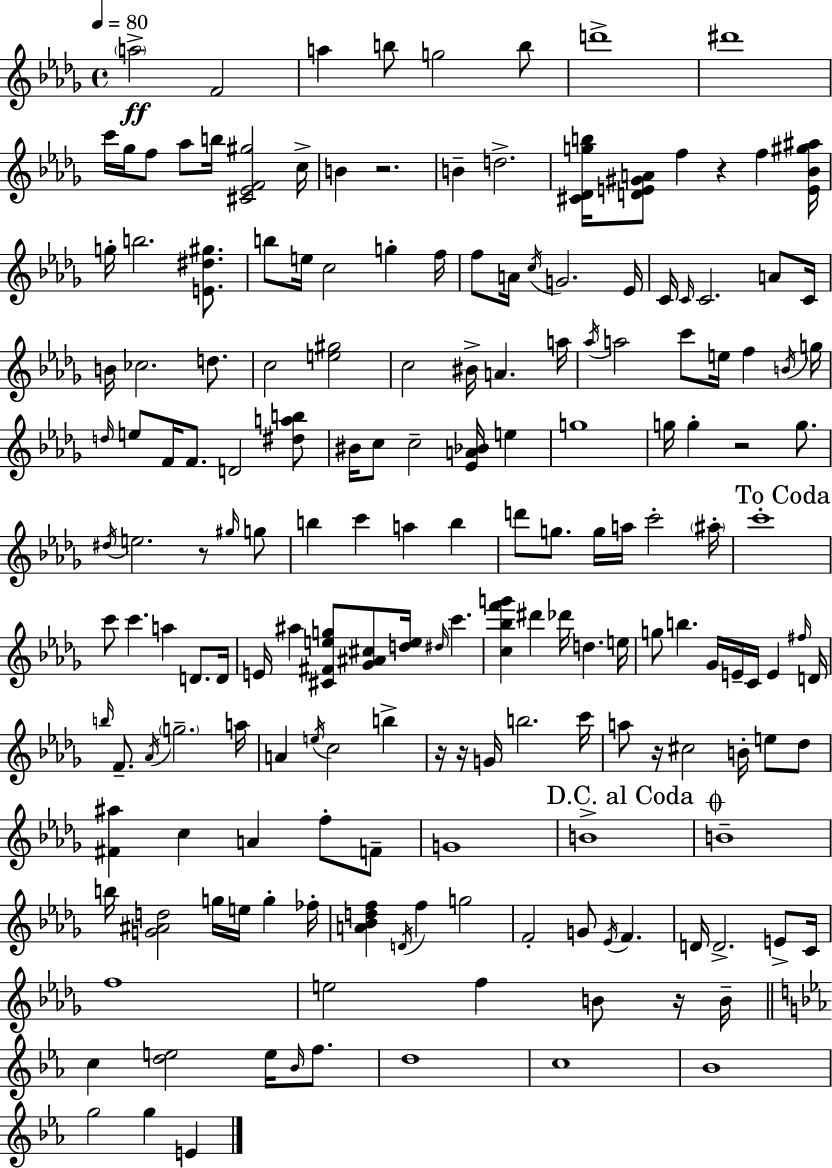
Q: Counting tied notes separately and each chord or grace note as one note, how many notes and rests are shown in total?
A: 179